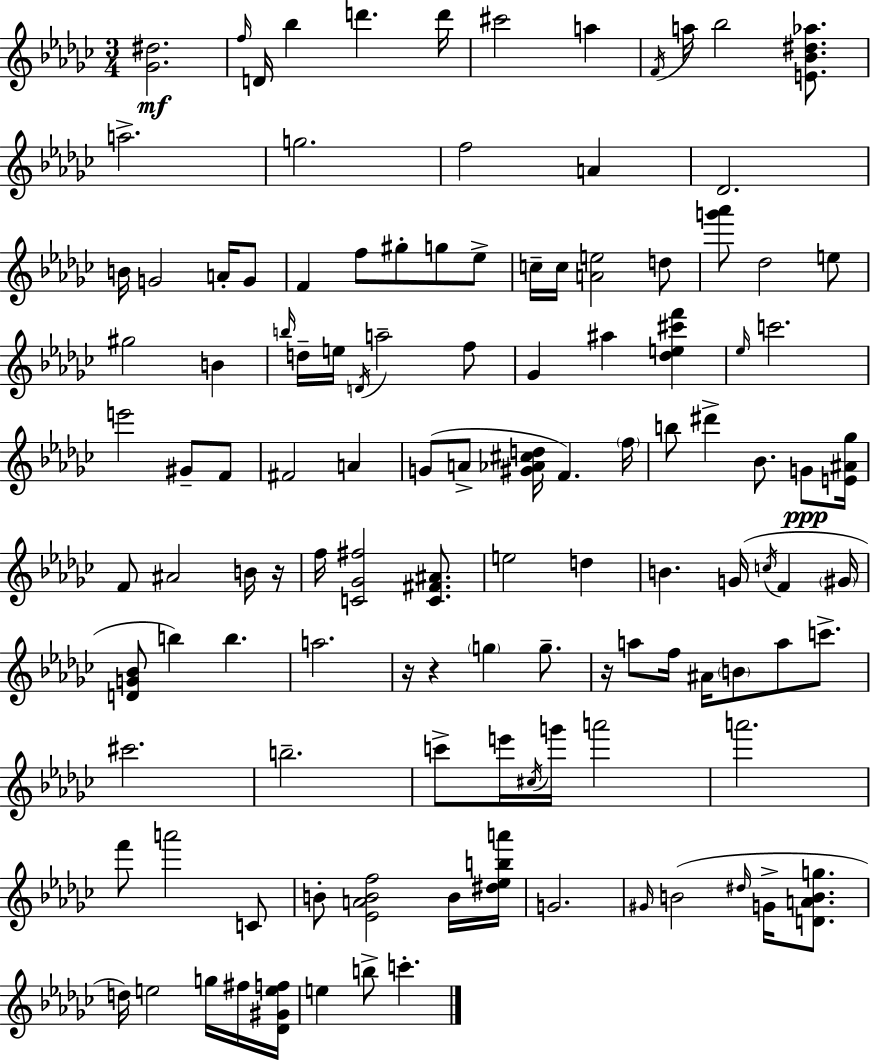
[Gb4,D#5]/h. {F5/s} D4/s Bb5/q D6/q. D6/s C#6/h A5/q {F4/s} A5/s Bb5/h [E4,Bb4,D#5,Ab5]/e. A5/h. G5/h. F5/h A4/q Db4/h. B4/s G4/h A4/s G4/e F4/q F5/e G#5/e G5/e Eb5/e C5/s C5/s [A4,E5]/h D5/e [G6,Ab6]/e Db5/h E5/e G#5/h B4/q {B5/s} D5/s E5/s {D4/s} A5/h F5/e Gb4/q A#5/q [Db5,E5,C#6,F6]/q {Eb5/s} C6/h. E6/h G#4/e F4/e F#4/h A4/q G4/e A4/e [G#4,Ab4,C#5,D5]/s F4/q. F5/s B5/e D#6/q Bb4/e. G4/e [E4,A#4,Gb5]/s F4/e A#4/h B4/s R/s F5/s [C4,Gb4,F#5]/h [C4,F#4,A#4]/e. E5/h D5/q B4/q. G4/s {C5/s} F4/q G#4/s [D4,G4,Bb4]/e B5/q B5/q. A5/h. R/s R/q G5/q G5/e. R/s A5/e F5/s A#4/s B4/e A5/e C6/e. C#6/h. B5/h. C6/e E6/s {C#5/s} G6/s A6/h A6/h. F6/e A6/h C4/e B4/e [Eb4,A4,B4,F5]/h B4/s [D#5,Eb5,B5,A6]/s G4/h. {G#4/s} B4/h {D#5/s} G4/s [D4,A4,B4,G5]/e. D5/s E5/h G5/s F#5/s [Db4,G#4,E5,F5]/s E5/q B5/e C6/q.